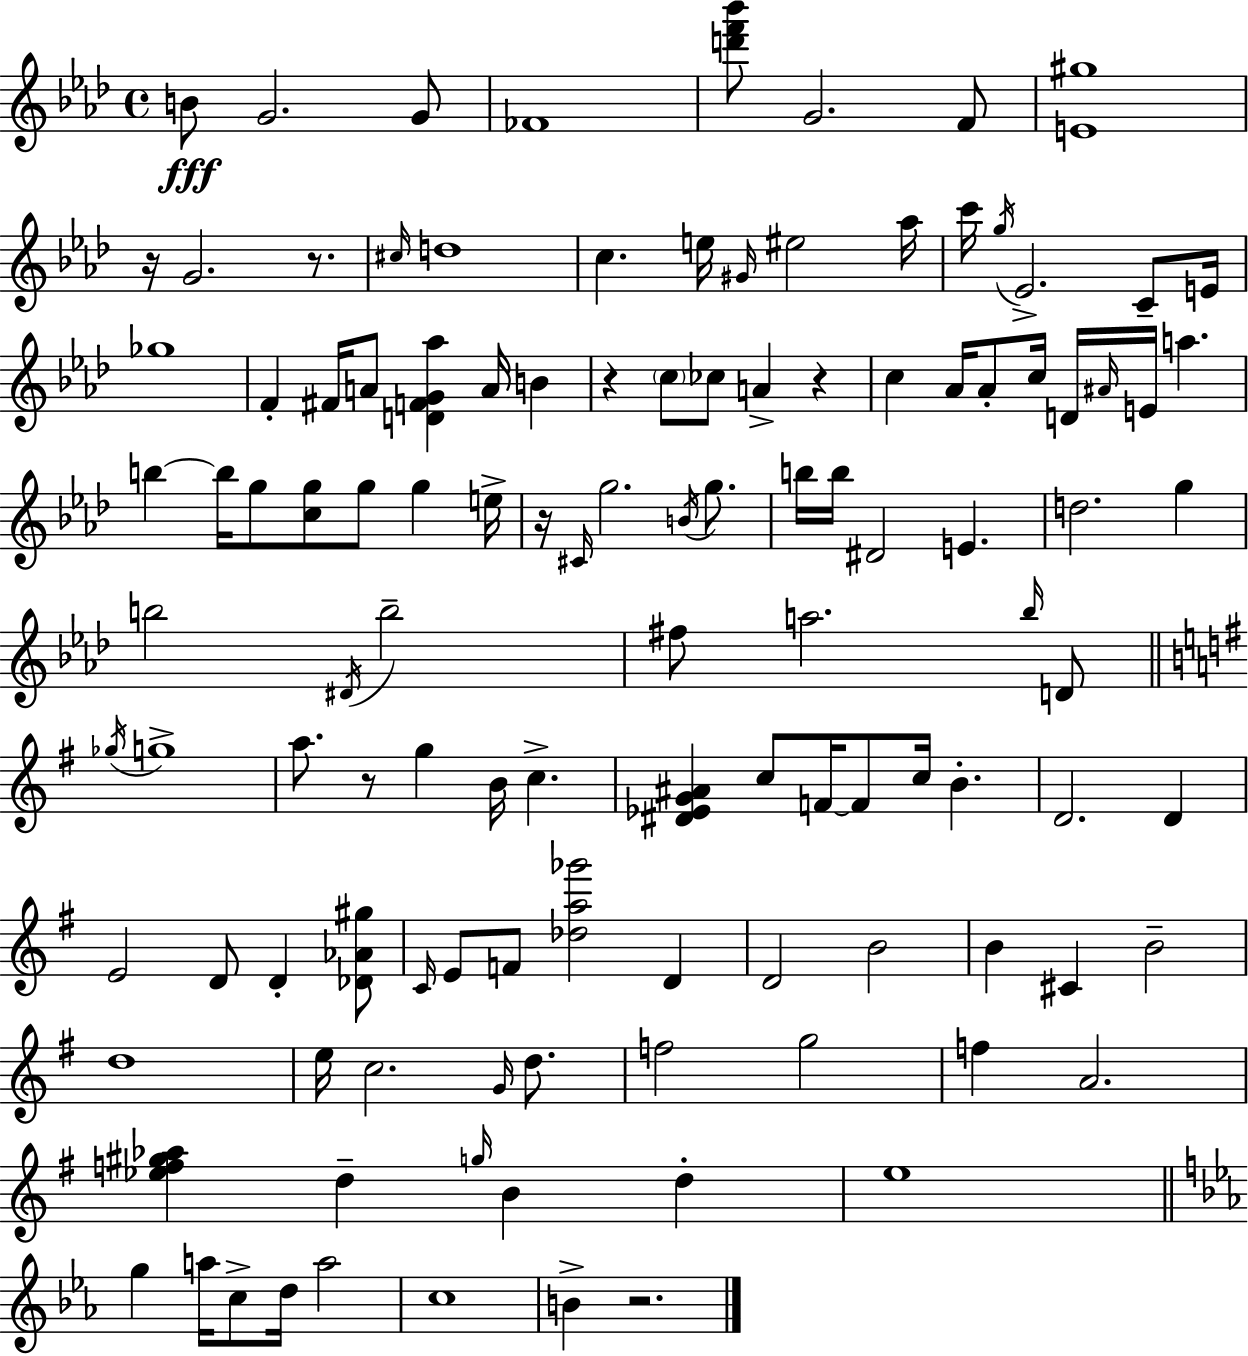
B4/e G4/h. G4/e Fb4/w [D6,F6,Bb6]/e G4/h. F4/e [E4,G#5]/w R/s G4/h. R/e. {C#5/s} D5/w C5/q. E5/s {G#4/s} E#5/h Ab5/s C6/s {G5/s} Eb4/h. C4/e E4/s Gb5/w F4/q F#4/s A4/e [D4,F4,G4,Ab5]/q A4/s B4/q R/q C5/e Cb5/e A4/q R/q C5/q Ab4/s Ab4/e C5/s D4/s {A#4/s} E4/s A5/q. B5/q B5/s G5/e [C5,G5]/e G5/e G5/q E5/s R/s {C#4/s} G5/h. {B4/s} G5/e. B5/s B5/s D#4/h E4/q. D5/h. G5/q B5/h {D#4/s} B5/h F#5/e A5/h. {Bb5/s} D4/e {Gb5/s} G5/w A5/e. R/e G5/q B4/s C5/q. [D#4,Eb4,G4,A#4]/q C5/e F4/s F4/e C5/s B4/q. D4/h. D4/q E4/h D4/e D4/q [Db4,Ab4,G#5]/e {C4/s} E4/e F4/e [Db5,A5,Gb6]/h D4/q D4/h B4/h B4/q C#4/q B4/h D5/w E5/s C5/h. {G4/s} D5/e. F5/h G5/h F5/q A4/h. [Eb5,F5,G#5,Ab5]/q D5/q {G5/s} B4/q D5/q E5/w G5/q A5/s C5/e D5/s A5/h C5/w B4/q R/h.